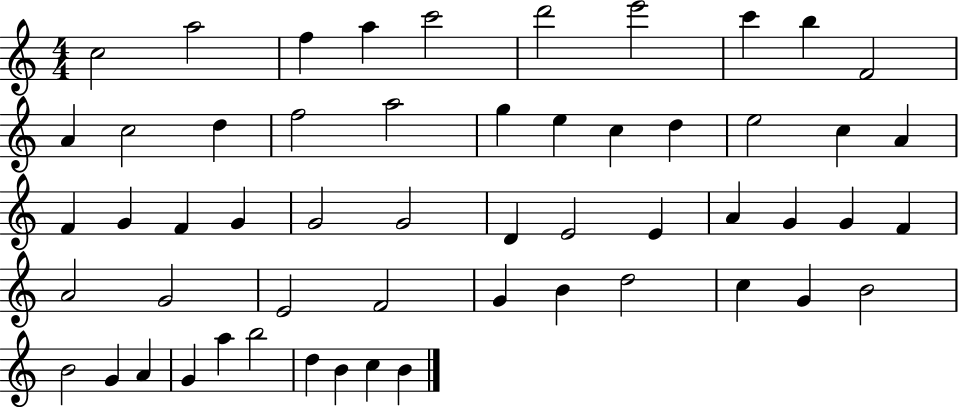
{
  \clef treble
  \numericTimeSignature
  \time 4/4
  \key c \major
  c''2 a''2 | f''4 a''4 c'''2 | d'''2 e'''2 | c'''4 b''4 f'2 | \break a'4 c''2 d''4 | f''2 a''2 | g''4 e''4 c''4 d''4 | e''2 c''4 a'4 | \break f'4 g'4 f'4 g'4 | g'2 g'2 | d'4 e'2 e'4 | a'4 g'4 g'4 f'4 | \break a'2 g'2 | e'2 f'2 | g'4 b'4 d''2 | c''4 g'4 b'2 | \break b'2 g'4 a'4 | g'4 a''4 b''2 | d''4 b'4 c''4 b'4 | \bar "|."
}